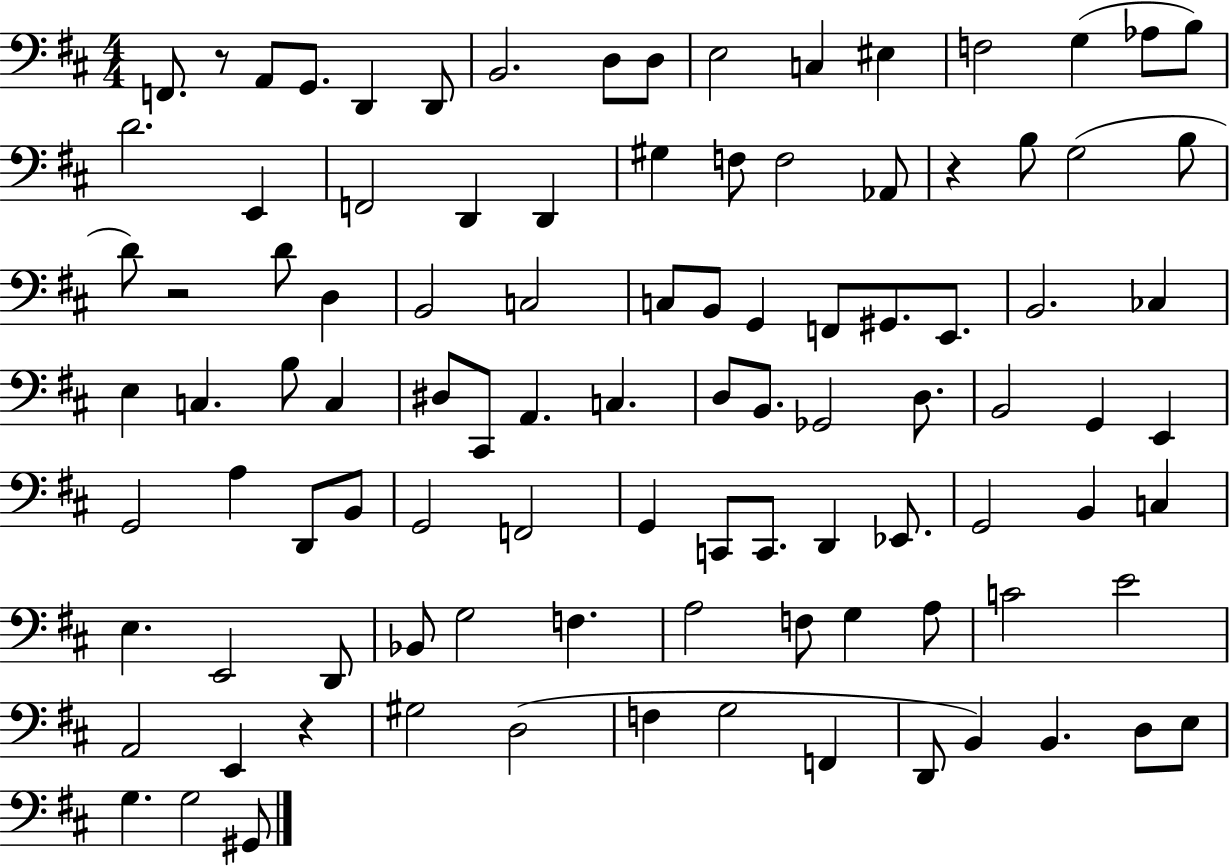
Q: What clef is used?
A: bass